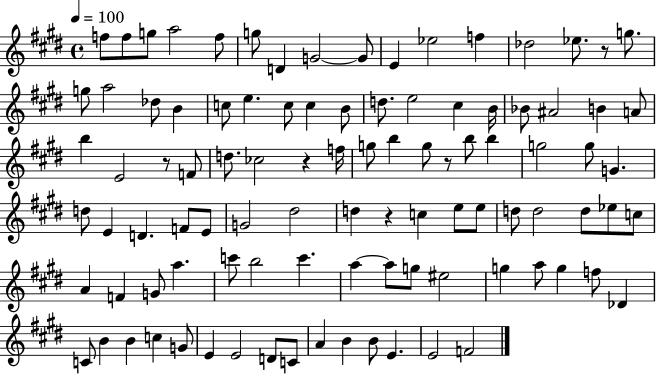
{
  \clef treble
  \time 4/4
  \defaultTimeSignature
  \key e \major
  \tempo 4 = 100
  f''8 f''8 g''8 a''2 f''8 | g''8 d'4 g'2~ g'8 | e'4 ees''2 f''4 | des''2 ees''8. r8 g''8. | \break g''8 a''2 des''8 b'4 | c''8 e''4. c''8 c''4 b'8 | d''8. e''2 cis''4 b'16 | bes'8 ais'2 b'4 a'8 | \break b''4 e'2 r8 f'8 | d''8. ces''2 r4 f''16 | g''8 b''4 g''8 r8 b''8 b''4 | g''2 g''8 g'4. | \break d''8 e'4 d'4. f'8 e'8 | g'2 dis''2 | d''4 r4 c''4 e''8 e''8 | d''8 d''2 d''8 ees''8 c''8 | \break a'4 f'4 g'8 a''4. | c'''8 b''2 c'''4. | a''4~ a''8 g''8 eis''2 | g''4 a''8 g''4 f''8 des'4 | \break c'8 b'4 b'4 c''4 g'8 | e'4 e'2 d'8 c'8 | a'4 b'4 b'8 e'4. | e'2 f'2 | \break \bar "|."
}